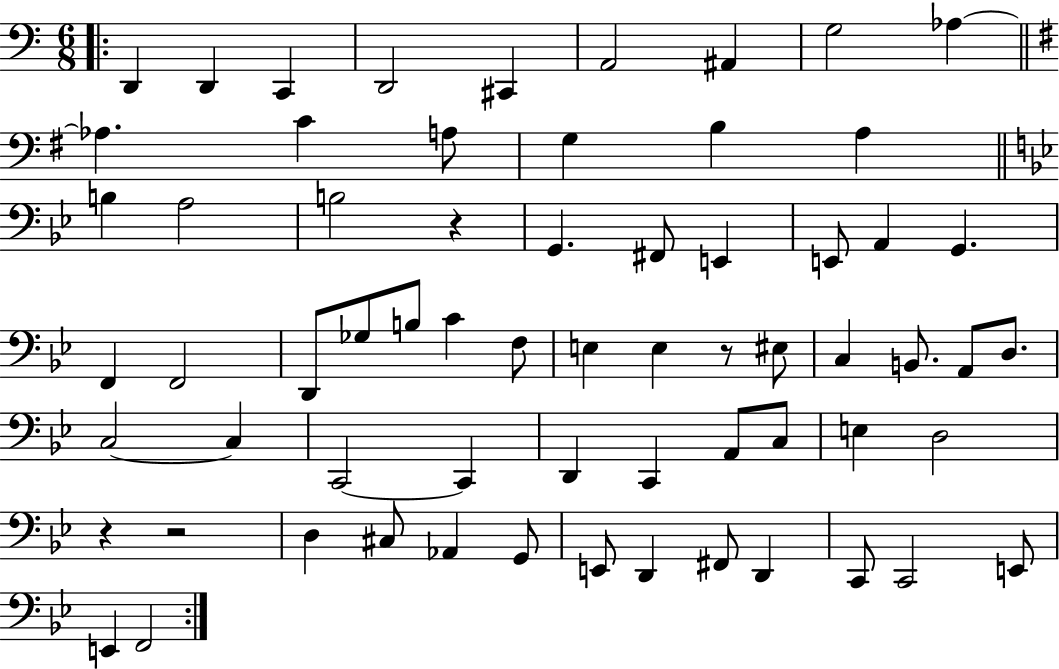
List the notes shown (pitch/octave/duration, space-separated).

D2/q D2/q C2/q D2/h C#2/q A2/h A#2/q G3/h Ab3/q Ab3/q. C4/q A3/e G3/q B3/q A3/q B3/q A3/h B3/h R/q G2/q. F#2/e E2/q E2/e A2/q G2/q. F2/q F2/h D2/e Gb3/e B3/e C4/q F3/e E3/q E3/q R/e E#3/e C3/q B2/e. A2/e D3/e. C3/h C3/q C2/h C2/q D2/q C2/q A2/e C3/e E3/q D3/h R/q R/h D3/q C#3/e Ab2/q G2/e E2/e D2/q F#2/e D2/q C2/e C2/h E2/e E2/q F2/h